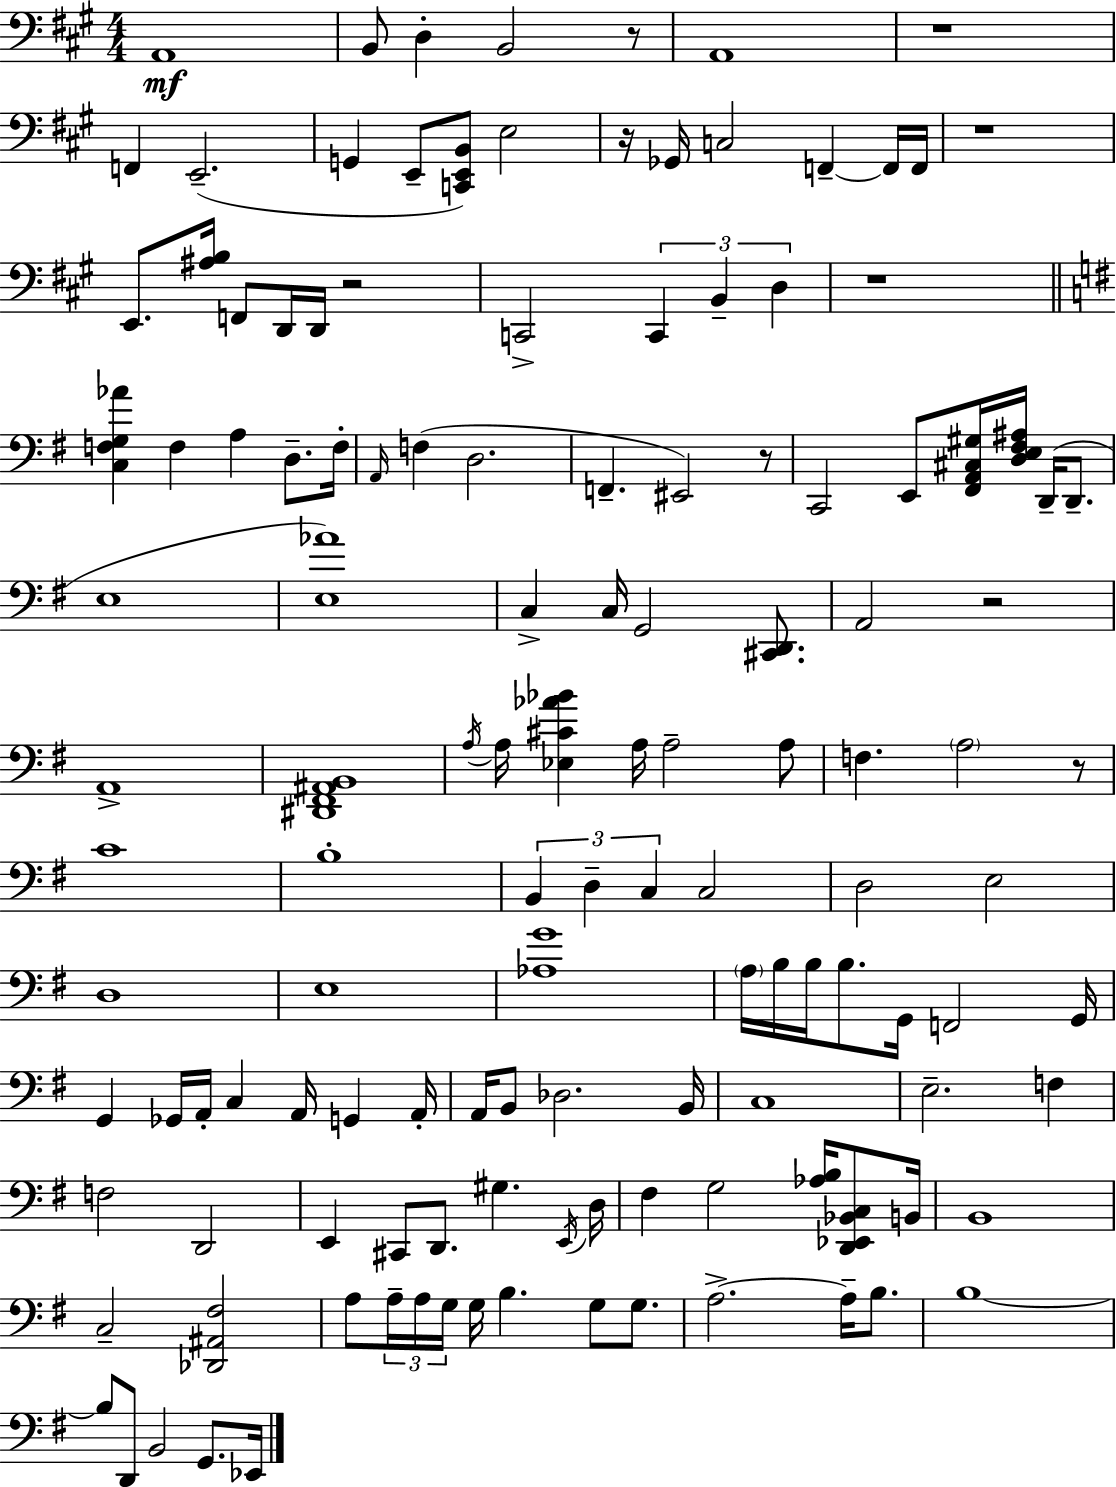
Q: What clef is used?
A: bass